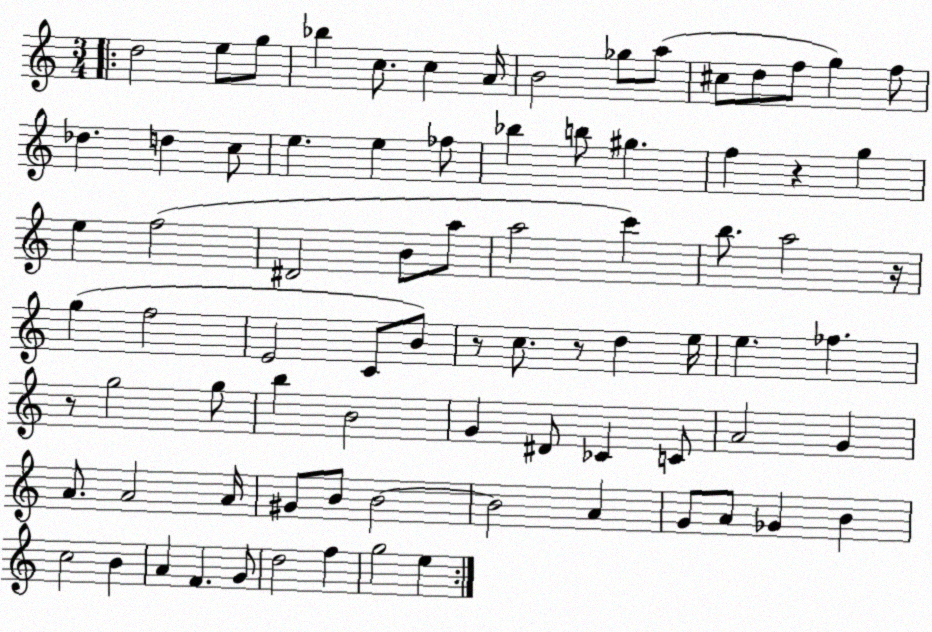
X:1
T:
M:3/4
L:1/8
K:C
|: d4 e g | _b2 c3/2 c2 A/2 | B4 _g (a | ^c d f g2) f |
_d3 =d2 c | e3 e2 _f | _b2 =b ^g3 | f2 z2 g2 |
e2 (f4 | ^D4 B a | a4 c'2) | b3/2 a4 z/2 |
(g2 f4 | E4 C B) | z c3/2 z d2 e/2 | e3 _f3 |
z g4 g | b2 B4 | G2 ^D _C2 =C | A4 G2 |
A3/2 A4 A/2 | ^G B B4- | B4 A2 | G A _G2 B2 |
c4 B2 | A2 F3 G | d4 f2 | g4 e2 :|